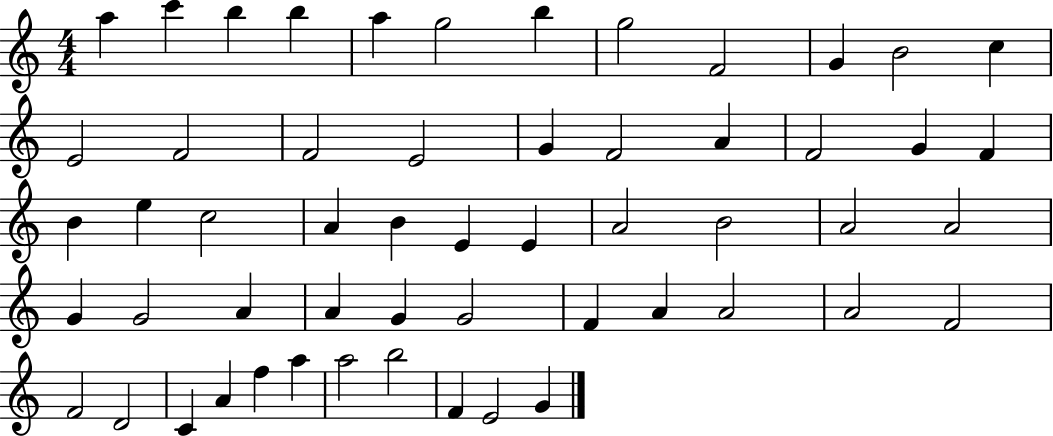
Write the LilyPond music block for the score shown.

{
  \clef treble
  \numericTimeSignature
  \time 4/4
  \key c \major
  a''4 c'''4 b''4 b''4 | a''4 g''2 b''4 | g''2 f'2 | g'4 b'2 c''4 | \break e'2 f'2 | f'2 e'2 | g'4 f'2 a'4 | f'2 g'4 f'4 | \break b'4 e''4 c''2 | a'4 b'4 e'4 e'4 | a'2 b'2 | a'2 a'2 | \break g'4 g'2 a'4 | a'4 g'4 g'2 | f'4 a'4 a'2 | a'2 f'2 | \break f'2 d'2 | c'4 a'4 f''4 a''4 | a''2 b''2 | f'4 e'2 g'4 | \break \bar "|."
}